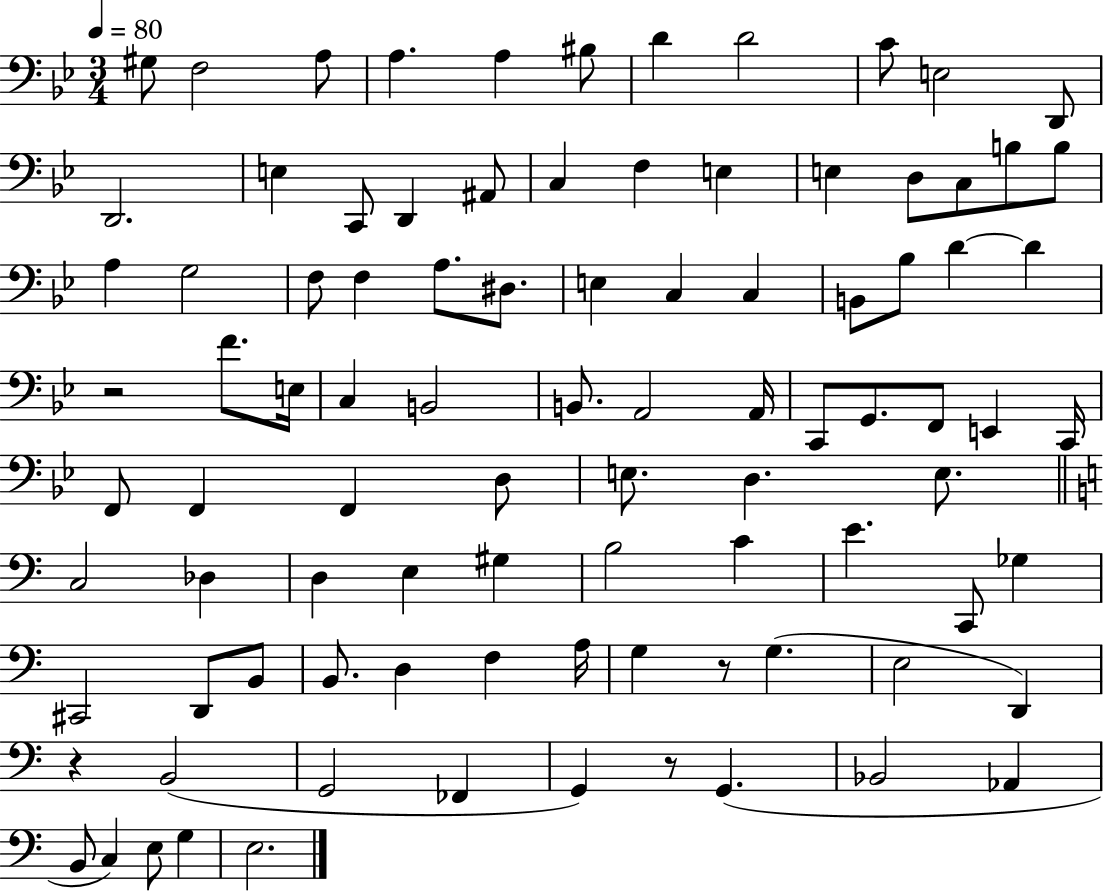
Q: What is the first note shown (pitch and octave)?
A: G#3